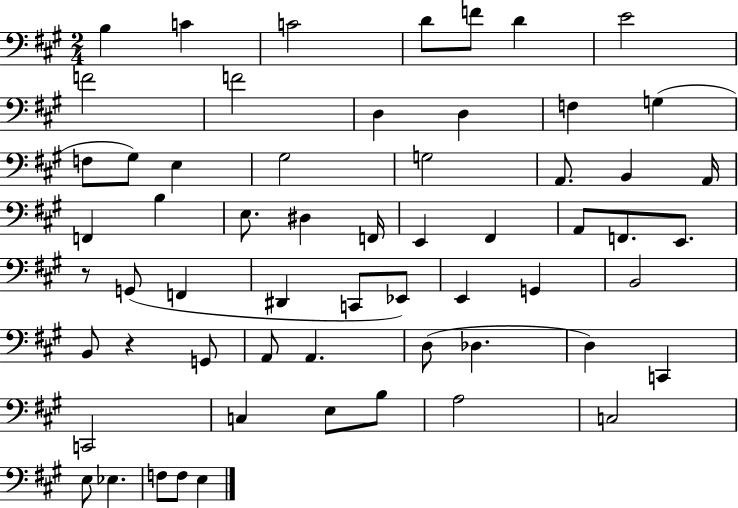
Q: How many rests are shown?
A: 2